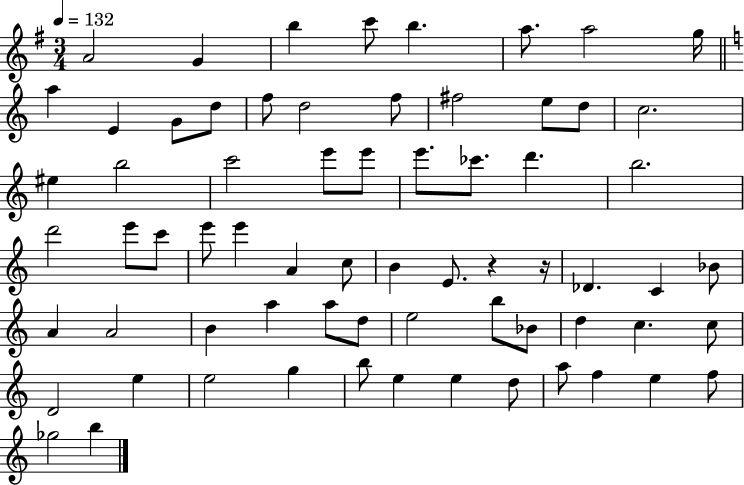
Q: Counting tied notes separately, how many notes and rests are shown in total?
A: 68